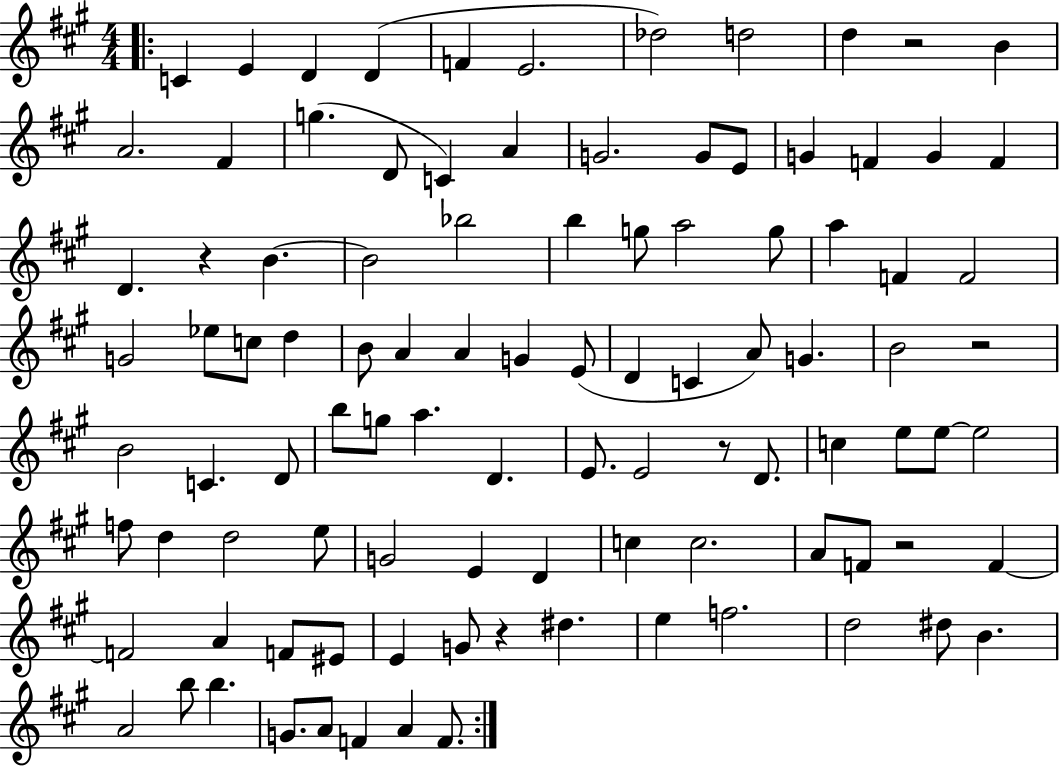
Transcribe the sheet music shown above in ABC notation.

X:1
T:
M:4/4
L:1/8
K:A
|: =C2 E2 D2 (D2 | =F2 E6 | _d4) =d4 | d2 z4 B2 |
A6 F2 | (=g3 D =C2) A2 | =G6 =G E | =G2 =F2 =G2 =F2 |
D3 z2 B3- | B4 _b4 | b2 =g a4 =g | a2 =F2 =F4 |
=G4 _e =c d2 | B A2 A2 =G2 (E | D2 =C2 A) =G3 | B4 z4 |
B4 =C3 D | b =g a3 D3 | E3/2 E4 z D3/2 | =c2 e e- e4 |
=f d2 d4 e | =G4 E2 D2 | =c2 =c6 | A =F z4 =F2- |
=F4 A2 =F ^E | E2 =G z2 ^d3 | e2 =f6 | d4 ^d B3 |
A4 b b3 | =G3/2 A =F2 A2 =F3/2 :|